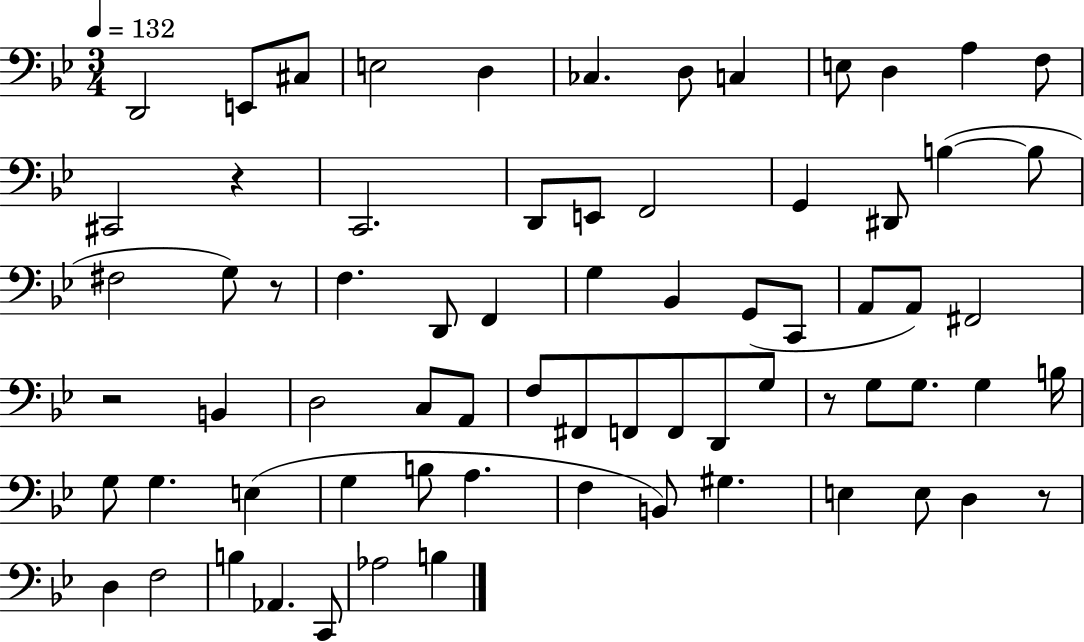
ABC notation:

X:1
T:
M:3/4
L:1/8
Q:1/4=132
K:Bb clef=bass
D,,4 =E,, ^C, | =E,4 D,2 | _C,3 D, =C,2 | =E, D,2 A,2 F, |
^C,,4 z2 | C,,6 | D,, =E,, F,,4 | G,,2 ^D,, (=B,2- =B, |
^F,4 G,) z | F,3 D,, F,,2 | G,2 B,,2 (G,, C,, | A,, A,,) ^F,,4 |
z4 =B,,2 | D,4 C, A,, | F, ^F,, =F,, =F,, D,, G, | z G, G,3/2 G,2 =B,/2 |
G, G,3 (=E,2 | G,2 =B, A,3 | F,2 =B,,) ^G,3 | =E,2 =E, D,2 z |
D,2 F,4 | =B,2 _A,,3 C,, | _A,4 =B,2 |]